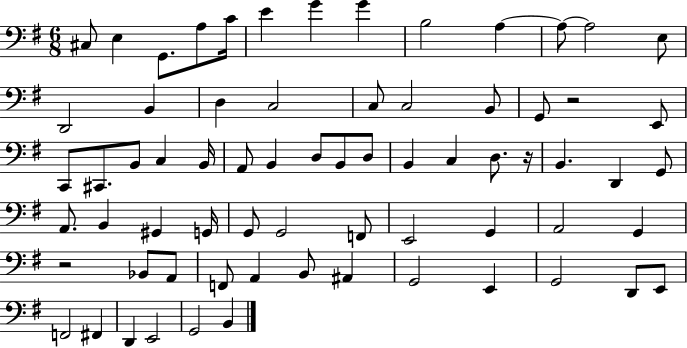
C#3/e E3/q G2/e. A3/e C4/s E4/q G4/q G4/q B3/h A3/q A3/e A3/h E3/e D2/h B2/q D3/q C3/h C3/e C3/h B2/e G2/e R/h E2/e C2/e C#2/e. B2/e C3/q B2/s A2/e B2/q D3/e B2/e D3/e B2/q C3/q D3/e. R/s B2/q. D2/q G2/e A2/e. B2/q G#2/q G2/s G2/e G2/h F2/e E2/h G2/q A2/h G2/q R/h Bb2/e A2/e F2/e A2/q B2/e A#2/q G2/h E2/q G2/h D2/e E2/e F2/h F#2/q D2/q E2/h G2/h B2/q